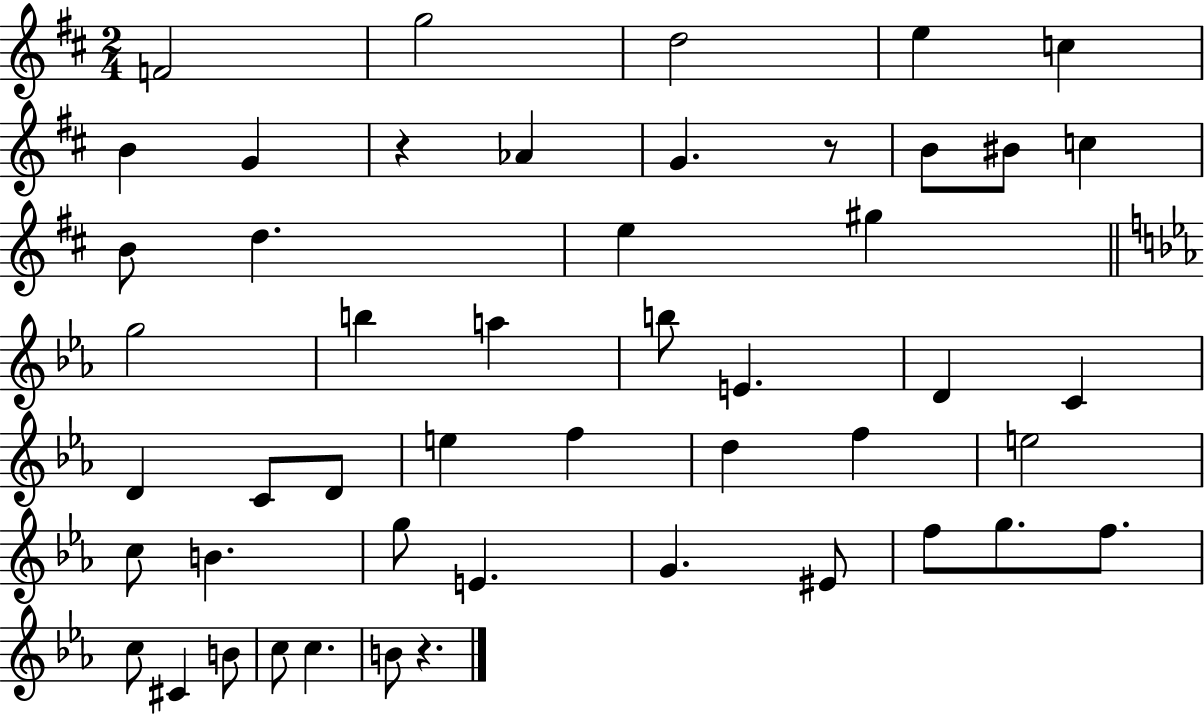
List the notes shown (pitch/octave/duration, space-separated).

F4/h G5/h D5/h E5/q C5/q B4/q G4/q R/q Ab4/q G4/q. R/e B4/e B#4/e C5/q B4/e D5/q. E5/q G#5/q G5/h B5/q A5/q B5/e E4/q. D4/q C4/q D4/q C4/e D4/e E5/q F5/q D5/q F5/q E5/h C5/e B4/q. G5/e E4/q. G4/q. E#4/e F5/e G5/e. F5/e. C5/e C#4/q B4/e C5/e C5/q. B4/e R/q.